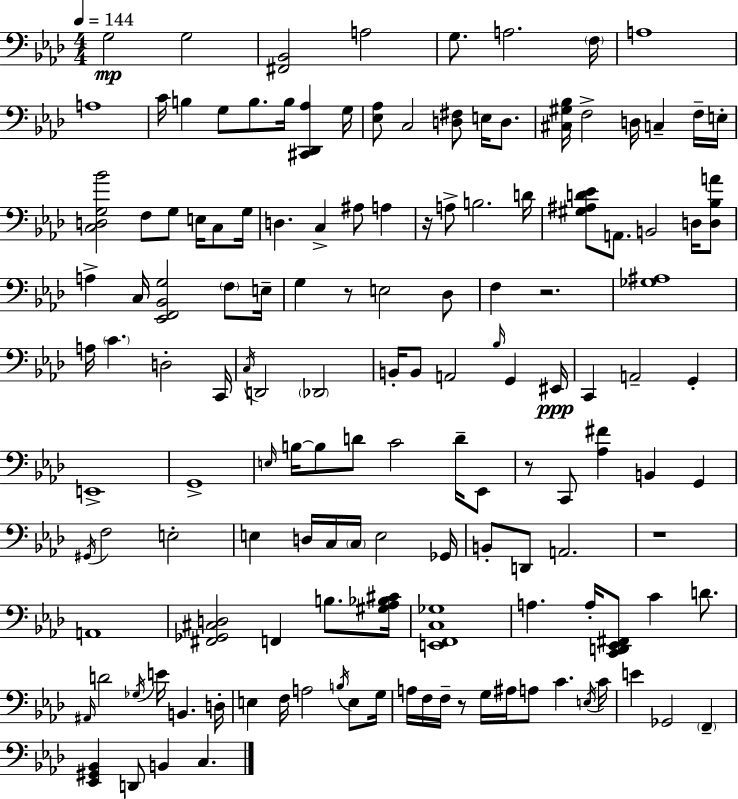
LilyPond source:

{
  \clef bass
  \numericTimeSignature
  \time 4/4
  \key aes \major
  \tempo 4 = 144
  g2\mp g2 | <fis, bes,>2 a2 | g8. a2. \parenthesize f16 | a1 | \break a1 | c'16 b4 g8 b8. b16 <cis, des, aes>4 g16 | <ees aes>8 c2 <d fis>8 e16 d8. | <cis gis bes>16 f2-> d16 c4-- f16-- e16-. | \break <c d g bes'>2 f8 g8 e16 c8 g16 | d4. c4-> ais8 a4 | r16 a8-> b2. d'16 | <gis ais d' ees'>8 a,8. b,2 d16 <d bes a'>8 | \break a4-> c16 <ees, f, bes, g>2 \parenthesize f8 e16-- | g4 r8 e2 des8 | f4 r2. | <ges ais>1 | \break a16 \parenthesize c'4. d2-. c,16 | \acciaccatura { c16 } d,2 \parenthesize des,2 | b,16-. b,8 a,2 \grace { bes16 } g,4 eis,16\ppp | c,4 a,2-- g,4-. | \break e,1-> | g,1-> | \grace { e16 } b16~ b8 d'8 c'2 d'16-- ees,8 | r8 c,8 <aes fis'>4 b,4 g,4 | \break \acciaccatura { gis,16 } f2 e2-. | e4 d16 c16 \parenthesize c16 e2 ges,16 | b,8-. d,8 a,2. | r1 | \break a,1 | <fis, ges, cis d>2 f,4 b8. <gis aes bes cis'>16 | <e, f, c ges>1 | a4. a16-. <c, d, ees, fis,>8 c'4 d'8. | \break \grace { ais,16 } d'2 \acciaccatura { ges16 } e'16 b,4. d16-. | e4 f16 a2 \acciaccatura { b16 } e8 g16 | a16 f16 f16-- r8 g16 ais16 a8 c'4. \acciaccatura { e16 } c'16 | e'4 ges,2 \parenthesize f,4-- | \break <ees, gis, bes,>4 d,8 b,4 c4. | \bar "|."
}